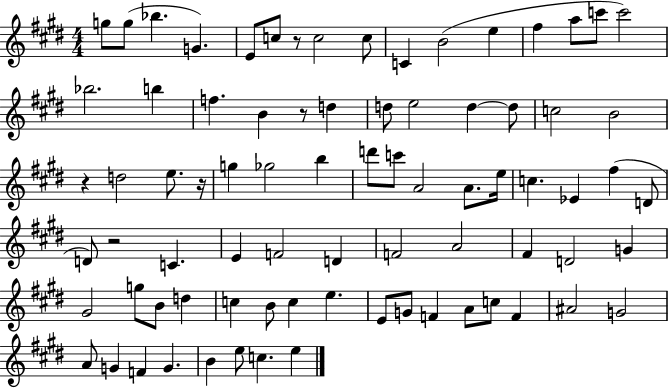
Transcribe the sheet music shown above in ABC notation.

X:1
T:
M:4/4
L:1/8
K:E
=g (=g _b3 =G3) | E =c z =c4 =c | =C2 (B4 e2 | f2 a =c' =c'4) |
_b6 =b2 | =f3 B2 z =d2 | =d e4 =d2- =d | =c4 B4 |
z2 =d4 e3/2 z/2 | =g2 _g4 b2 | =d' =c' A4 A3/2 e/2 | =c3 _E2 (f2 =D |
=D) z4 =C3 | E2 =F4 =D2 | =F4 A4 | F2 =D4 =G2 |
G4 =g B =d2 | =c2 B =c2 e3 | E =G =F2 A =c =F2 | ^A4 =G4 |
A =G2 =F2 =G3 | B2 e =c3 e2 |]